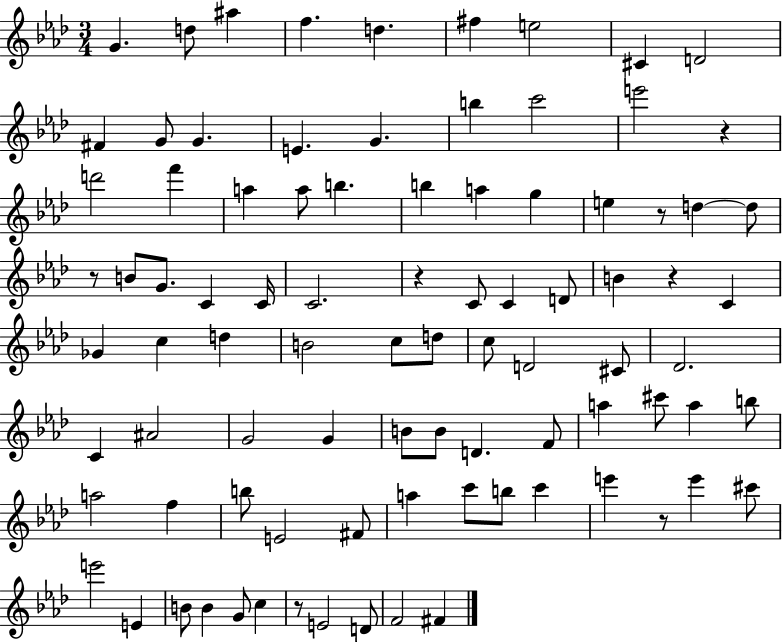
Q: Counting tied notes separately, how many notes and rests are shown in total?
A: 89